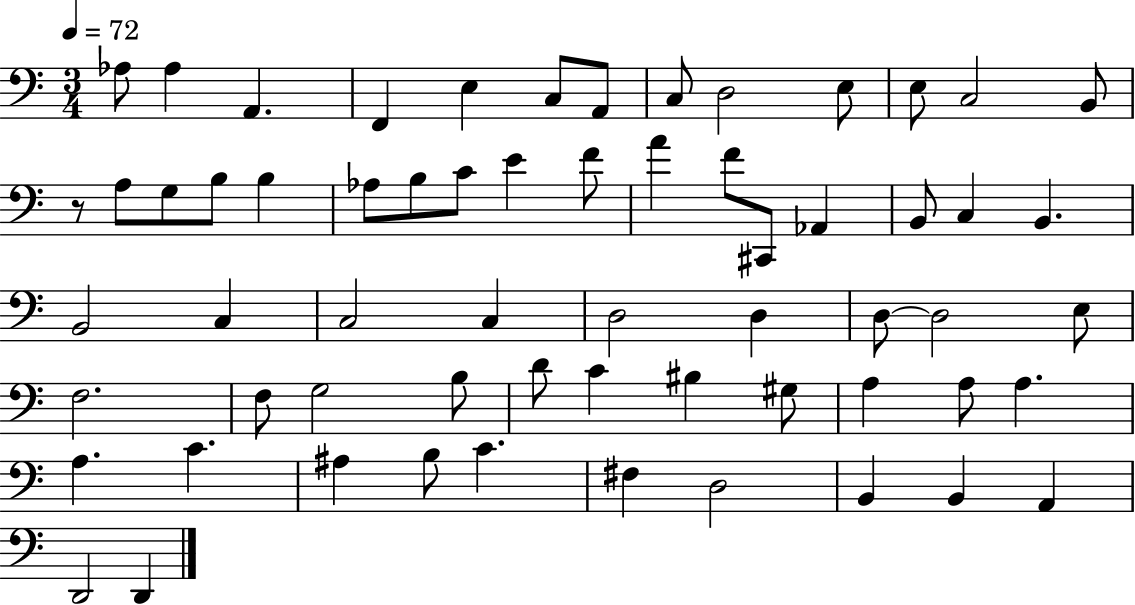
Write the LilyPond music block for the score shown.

{
  \clef bass
  \numericTimeSignature
  \time 3/4
  \key c \major
  \tempo 4 = 72
  aes8 aes4 a,4. | f,4 e4 c8 a,8 | c8 d2 e8 | e8 c2 b,8 | \break r8 a8 g8 b8 b4 | aes8 b8 c'8 e'4 f'8 | a'4 f'8 cis,8 aes,4 | b,8 c4 b,4. | \break b,2 c4 | c2 c4 | d2 d4 | d8~ d2 e8 | \break f2. | f8 g2 b8 | d'8 c'4 bis4 gis8 | a4 a8 a4. | \break a4. c'4. | ais4 b8 c'4. | fis4 d2 | b,4 b,4 a,4 | \break d,2 d,4 | \bar "|."
}